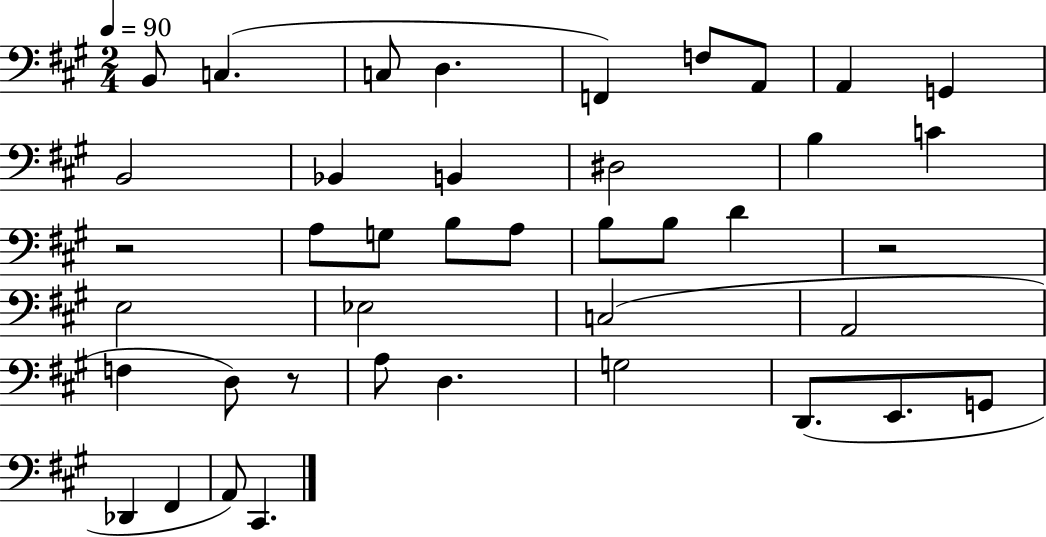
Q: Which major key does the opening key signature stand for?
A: A major